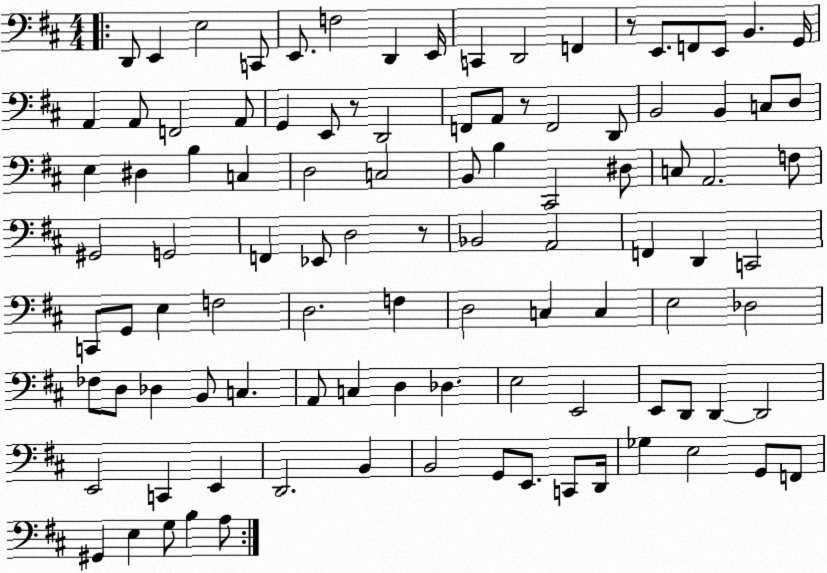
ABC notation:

X:1
T:
M:4/4
L:1/8
K:D clef=bass
|: D,, E,,2 E,4 =C,, | E,,3/2 =F,4 D,,2 E,,/2 | =C,,2 D,,4 =F,,2 | z E,,3/2 =F,, E,, B,,3 G,,/2 |
A,,2 A,, =F,,4 A,, | G,,2 E,, z D,,4 | =F,, A,, z =F,,4 D,, | B,,4 B,,2 =C, D, |
E,2 ^D,2 B,2 =C,2 | D,4 =C,4 | B,, B,2 C,,4 ^D, | =C, A,,6 =F, |
^G,,4 =G,,4 | =F,,2 _E,, D,4 z | _B,,4 A,,4 | =F,,2 D,,2 =C,,4 |
=C,, G,, E,2 =F,4 | D,6 =F,2 | D,4 =C,2 =C,2 | E,4 _D,4 |
_F, D, _D,2 B,, =C,3 | A,, =C,2 D,2 _D,3 | E,4 E,,4 | E,, D,, D,,2- D,,4 |
E,,4 =C,,2 E,,2 | D,,6 B,,2 | B,,4 G,, E,,3/2 =C,, D,,/2 | _G,2 E,4 =G,, =F,, |
^G,,2 E,2 =G, B,2 A, :|